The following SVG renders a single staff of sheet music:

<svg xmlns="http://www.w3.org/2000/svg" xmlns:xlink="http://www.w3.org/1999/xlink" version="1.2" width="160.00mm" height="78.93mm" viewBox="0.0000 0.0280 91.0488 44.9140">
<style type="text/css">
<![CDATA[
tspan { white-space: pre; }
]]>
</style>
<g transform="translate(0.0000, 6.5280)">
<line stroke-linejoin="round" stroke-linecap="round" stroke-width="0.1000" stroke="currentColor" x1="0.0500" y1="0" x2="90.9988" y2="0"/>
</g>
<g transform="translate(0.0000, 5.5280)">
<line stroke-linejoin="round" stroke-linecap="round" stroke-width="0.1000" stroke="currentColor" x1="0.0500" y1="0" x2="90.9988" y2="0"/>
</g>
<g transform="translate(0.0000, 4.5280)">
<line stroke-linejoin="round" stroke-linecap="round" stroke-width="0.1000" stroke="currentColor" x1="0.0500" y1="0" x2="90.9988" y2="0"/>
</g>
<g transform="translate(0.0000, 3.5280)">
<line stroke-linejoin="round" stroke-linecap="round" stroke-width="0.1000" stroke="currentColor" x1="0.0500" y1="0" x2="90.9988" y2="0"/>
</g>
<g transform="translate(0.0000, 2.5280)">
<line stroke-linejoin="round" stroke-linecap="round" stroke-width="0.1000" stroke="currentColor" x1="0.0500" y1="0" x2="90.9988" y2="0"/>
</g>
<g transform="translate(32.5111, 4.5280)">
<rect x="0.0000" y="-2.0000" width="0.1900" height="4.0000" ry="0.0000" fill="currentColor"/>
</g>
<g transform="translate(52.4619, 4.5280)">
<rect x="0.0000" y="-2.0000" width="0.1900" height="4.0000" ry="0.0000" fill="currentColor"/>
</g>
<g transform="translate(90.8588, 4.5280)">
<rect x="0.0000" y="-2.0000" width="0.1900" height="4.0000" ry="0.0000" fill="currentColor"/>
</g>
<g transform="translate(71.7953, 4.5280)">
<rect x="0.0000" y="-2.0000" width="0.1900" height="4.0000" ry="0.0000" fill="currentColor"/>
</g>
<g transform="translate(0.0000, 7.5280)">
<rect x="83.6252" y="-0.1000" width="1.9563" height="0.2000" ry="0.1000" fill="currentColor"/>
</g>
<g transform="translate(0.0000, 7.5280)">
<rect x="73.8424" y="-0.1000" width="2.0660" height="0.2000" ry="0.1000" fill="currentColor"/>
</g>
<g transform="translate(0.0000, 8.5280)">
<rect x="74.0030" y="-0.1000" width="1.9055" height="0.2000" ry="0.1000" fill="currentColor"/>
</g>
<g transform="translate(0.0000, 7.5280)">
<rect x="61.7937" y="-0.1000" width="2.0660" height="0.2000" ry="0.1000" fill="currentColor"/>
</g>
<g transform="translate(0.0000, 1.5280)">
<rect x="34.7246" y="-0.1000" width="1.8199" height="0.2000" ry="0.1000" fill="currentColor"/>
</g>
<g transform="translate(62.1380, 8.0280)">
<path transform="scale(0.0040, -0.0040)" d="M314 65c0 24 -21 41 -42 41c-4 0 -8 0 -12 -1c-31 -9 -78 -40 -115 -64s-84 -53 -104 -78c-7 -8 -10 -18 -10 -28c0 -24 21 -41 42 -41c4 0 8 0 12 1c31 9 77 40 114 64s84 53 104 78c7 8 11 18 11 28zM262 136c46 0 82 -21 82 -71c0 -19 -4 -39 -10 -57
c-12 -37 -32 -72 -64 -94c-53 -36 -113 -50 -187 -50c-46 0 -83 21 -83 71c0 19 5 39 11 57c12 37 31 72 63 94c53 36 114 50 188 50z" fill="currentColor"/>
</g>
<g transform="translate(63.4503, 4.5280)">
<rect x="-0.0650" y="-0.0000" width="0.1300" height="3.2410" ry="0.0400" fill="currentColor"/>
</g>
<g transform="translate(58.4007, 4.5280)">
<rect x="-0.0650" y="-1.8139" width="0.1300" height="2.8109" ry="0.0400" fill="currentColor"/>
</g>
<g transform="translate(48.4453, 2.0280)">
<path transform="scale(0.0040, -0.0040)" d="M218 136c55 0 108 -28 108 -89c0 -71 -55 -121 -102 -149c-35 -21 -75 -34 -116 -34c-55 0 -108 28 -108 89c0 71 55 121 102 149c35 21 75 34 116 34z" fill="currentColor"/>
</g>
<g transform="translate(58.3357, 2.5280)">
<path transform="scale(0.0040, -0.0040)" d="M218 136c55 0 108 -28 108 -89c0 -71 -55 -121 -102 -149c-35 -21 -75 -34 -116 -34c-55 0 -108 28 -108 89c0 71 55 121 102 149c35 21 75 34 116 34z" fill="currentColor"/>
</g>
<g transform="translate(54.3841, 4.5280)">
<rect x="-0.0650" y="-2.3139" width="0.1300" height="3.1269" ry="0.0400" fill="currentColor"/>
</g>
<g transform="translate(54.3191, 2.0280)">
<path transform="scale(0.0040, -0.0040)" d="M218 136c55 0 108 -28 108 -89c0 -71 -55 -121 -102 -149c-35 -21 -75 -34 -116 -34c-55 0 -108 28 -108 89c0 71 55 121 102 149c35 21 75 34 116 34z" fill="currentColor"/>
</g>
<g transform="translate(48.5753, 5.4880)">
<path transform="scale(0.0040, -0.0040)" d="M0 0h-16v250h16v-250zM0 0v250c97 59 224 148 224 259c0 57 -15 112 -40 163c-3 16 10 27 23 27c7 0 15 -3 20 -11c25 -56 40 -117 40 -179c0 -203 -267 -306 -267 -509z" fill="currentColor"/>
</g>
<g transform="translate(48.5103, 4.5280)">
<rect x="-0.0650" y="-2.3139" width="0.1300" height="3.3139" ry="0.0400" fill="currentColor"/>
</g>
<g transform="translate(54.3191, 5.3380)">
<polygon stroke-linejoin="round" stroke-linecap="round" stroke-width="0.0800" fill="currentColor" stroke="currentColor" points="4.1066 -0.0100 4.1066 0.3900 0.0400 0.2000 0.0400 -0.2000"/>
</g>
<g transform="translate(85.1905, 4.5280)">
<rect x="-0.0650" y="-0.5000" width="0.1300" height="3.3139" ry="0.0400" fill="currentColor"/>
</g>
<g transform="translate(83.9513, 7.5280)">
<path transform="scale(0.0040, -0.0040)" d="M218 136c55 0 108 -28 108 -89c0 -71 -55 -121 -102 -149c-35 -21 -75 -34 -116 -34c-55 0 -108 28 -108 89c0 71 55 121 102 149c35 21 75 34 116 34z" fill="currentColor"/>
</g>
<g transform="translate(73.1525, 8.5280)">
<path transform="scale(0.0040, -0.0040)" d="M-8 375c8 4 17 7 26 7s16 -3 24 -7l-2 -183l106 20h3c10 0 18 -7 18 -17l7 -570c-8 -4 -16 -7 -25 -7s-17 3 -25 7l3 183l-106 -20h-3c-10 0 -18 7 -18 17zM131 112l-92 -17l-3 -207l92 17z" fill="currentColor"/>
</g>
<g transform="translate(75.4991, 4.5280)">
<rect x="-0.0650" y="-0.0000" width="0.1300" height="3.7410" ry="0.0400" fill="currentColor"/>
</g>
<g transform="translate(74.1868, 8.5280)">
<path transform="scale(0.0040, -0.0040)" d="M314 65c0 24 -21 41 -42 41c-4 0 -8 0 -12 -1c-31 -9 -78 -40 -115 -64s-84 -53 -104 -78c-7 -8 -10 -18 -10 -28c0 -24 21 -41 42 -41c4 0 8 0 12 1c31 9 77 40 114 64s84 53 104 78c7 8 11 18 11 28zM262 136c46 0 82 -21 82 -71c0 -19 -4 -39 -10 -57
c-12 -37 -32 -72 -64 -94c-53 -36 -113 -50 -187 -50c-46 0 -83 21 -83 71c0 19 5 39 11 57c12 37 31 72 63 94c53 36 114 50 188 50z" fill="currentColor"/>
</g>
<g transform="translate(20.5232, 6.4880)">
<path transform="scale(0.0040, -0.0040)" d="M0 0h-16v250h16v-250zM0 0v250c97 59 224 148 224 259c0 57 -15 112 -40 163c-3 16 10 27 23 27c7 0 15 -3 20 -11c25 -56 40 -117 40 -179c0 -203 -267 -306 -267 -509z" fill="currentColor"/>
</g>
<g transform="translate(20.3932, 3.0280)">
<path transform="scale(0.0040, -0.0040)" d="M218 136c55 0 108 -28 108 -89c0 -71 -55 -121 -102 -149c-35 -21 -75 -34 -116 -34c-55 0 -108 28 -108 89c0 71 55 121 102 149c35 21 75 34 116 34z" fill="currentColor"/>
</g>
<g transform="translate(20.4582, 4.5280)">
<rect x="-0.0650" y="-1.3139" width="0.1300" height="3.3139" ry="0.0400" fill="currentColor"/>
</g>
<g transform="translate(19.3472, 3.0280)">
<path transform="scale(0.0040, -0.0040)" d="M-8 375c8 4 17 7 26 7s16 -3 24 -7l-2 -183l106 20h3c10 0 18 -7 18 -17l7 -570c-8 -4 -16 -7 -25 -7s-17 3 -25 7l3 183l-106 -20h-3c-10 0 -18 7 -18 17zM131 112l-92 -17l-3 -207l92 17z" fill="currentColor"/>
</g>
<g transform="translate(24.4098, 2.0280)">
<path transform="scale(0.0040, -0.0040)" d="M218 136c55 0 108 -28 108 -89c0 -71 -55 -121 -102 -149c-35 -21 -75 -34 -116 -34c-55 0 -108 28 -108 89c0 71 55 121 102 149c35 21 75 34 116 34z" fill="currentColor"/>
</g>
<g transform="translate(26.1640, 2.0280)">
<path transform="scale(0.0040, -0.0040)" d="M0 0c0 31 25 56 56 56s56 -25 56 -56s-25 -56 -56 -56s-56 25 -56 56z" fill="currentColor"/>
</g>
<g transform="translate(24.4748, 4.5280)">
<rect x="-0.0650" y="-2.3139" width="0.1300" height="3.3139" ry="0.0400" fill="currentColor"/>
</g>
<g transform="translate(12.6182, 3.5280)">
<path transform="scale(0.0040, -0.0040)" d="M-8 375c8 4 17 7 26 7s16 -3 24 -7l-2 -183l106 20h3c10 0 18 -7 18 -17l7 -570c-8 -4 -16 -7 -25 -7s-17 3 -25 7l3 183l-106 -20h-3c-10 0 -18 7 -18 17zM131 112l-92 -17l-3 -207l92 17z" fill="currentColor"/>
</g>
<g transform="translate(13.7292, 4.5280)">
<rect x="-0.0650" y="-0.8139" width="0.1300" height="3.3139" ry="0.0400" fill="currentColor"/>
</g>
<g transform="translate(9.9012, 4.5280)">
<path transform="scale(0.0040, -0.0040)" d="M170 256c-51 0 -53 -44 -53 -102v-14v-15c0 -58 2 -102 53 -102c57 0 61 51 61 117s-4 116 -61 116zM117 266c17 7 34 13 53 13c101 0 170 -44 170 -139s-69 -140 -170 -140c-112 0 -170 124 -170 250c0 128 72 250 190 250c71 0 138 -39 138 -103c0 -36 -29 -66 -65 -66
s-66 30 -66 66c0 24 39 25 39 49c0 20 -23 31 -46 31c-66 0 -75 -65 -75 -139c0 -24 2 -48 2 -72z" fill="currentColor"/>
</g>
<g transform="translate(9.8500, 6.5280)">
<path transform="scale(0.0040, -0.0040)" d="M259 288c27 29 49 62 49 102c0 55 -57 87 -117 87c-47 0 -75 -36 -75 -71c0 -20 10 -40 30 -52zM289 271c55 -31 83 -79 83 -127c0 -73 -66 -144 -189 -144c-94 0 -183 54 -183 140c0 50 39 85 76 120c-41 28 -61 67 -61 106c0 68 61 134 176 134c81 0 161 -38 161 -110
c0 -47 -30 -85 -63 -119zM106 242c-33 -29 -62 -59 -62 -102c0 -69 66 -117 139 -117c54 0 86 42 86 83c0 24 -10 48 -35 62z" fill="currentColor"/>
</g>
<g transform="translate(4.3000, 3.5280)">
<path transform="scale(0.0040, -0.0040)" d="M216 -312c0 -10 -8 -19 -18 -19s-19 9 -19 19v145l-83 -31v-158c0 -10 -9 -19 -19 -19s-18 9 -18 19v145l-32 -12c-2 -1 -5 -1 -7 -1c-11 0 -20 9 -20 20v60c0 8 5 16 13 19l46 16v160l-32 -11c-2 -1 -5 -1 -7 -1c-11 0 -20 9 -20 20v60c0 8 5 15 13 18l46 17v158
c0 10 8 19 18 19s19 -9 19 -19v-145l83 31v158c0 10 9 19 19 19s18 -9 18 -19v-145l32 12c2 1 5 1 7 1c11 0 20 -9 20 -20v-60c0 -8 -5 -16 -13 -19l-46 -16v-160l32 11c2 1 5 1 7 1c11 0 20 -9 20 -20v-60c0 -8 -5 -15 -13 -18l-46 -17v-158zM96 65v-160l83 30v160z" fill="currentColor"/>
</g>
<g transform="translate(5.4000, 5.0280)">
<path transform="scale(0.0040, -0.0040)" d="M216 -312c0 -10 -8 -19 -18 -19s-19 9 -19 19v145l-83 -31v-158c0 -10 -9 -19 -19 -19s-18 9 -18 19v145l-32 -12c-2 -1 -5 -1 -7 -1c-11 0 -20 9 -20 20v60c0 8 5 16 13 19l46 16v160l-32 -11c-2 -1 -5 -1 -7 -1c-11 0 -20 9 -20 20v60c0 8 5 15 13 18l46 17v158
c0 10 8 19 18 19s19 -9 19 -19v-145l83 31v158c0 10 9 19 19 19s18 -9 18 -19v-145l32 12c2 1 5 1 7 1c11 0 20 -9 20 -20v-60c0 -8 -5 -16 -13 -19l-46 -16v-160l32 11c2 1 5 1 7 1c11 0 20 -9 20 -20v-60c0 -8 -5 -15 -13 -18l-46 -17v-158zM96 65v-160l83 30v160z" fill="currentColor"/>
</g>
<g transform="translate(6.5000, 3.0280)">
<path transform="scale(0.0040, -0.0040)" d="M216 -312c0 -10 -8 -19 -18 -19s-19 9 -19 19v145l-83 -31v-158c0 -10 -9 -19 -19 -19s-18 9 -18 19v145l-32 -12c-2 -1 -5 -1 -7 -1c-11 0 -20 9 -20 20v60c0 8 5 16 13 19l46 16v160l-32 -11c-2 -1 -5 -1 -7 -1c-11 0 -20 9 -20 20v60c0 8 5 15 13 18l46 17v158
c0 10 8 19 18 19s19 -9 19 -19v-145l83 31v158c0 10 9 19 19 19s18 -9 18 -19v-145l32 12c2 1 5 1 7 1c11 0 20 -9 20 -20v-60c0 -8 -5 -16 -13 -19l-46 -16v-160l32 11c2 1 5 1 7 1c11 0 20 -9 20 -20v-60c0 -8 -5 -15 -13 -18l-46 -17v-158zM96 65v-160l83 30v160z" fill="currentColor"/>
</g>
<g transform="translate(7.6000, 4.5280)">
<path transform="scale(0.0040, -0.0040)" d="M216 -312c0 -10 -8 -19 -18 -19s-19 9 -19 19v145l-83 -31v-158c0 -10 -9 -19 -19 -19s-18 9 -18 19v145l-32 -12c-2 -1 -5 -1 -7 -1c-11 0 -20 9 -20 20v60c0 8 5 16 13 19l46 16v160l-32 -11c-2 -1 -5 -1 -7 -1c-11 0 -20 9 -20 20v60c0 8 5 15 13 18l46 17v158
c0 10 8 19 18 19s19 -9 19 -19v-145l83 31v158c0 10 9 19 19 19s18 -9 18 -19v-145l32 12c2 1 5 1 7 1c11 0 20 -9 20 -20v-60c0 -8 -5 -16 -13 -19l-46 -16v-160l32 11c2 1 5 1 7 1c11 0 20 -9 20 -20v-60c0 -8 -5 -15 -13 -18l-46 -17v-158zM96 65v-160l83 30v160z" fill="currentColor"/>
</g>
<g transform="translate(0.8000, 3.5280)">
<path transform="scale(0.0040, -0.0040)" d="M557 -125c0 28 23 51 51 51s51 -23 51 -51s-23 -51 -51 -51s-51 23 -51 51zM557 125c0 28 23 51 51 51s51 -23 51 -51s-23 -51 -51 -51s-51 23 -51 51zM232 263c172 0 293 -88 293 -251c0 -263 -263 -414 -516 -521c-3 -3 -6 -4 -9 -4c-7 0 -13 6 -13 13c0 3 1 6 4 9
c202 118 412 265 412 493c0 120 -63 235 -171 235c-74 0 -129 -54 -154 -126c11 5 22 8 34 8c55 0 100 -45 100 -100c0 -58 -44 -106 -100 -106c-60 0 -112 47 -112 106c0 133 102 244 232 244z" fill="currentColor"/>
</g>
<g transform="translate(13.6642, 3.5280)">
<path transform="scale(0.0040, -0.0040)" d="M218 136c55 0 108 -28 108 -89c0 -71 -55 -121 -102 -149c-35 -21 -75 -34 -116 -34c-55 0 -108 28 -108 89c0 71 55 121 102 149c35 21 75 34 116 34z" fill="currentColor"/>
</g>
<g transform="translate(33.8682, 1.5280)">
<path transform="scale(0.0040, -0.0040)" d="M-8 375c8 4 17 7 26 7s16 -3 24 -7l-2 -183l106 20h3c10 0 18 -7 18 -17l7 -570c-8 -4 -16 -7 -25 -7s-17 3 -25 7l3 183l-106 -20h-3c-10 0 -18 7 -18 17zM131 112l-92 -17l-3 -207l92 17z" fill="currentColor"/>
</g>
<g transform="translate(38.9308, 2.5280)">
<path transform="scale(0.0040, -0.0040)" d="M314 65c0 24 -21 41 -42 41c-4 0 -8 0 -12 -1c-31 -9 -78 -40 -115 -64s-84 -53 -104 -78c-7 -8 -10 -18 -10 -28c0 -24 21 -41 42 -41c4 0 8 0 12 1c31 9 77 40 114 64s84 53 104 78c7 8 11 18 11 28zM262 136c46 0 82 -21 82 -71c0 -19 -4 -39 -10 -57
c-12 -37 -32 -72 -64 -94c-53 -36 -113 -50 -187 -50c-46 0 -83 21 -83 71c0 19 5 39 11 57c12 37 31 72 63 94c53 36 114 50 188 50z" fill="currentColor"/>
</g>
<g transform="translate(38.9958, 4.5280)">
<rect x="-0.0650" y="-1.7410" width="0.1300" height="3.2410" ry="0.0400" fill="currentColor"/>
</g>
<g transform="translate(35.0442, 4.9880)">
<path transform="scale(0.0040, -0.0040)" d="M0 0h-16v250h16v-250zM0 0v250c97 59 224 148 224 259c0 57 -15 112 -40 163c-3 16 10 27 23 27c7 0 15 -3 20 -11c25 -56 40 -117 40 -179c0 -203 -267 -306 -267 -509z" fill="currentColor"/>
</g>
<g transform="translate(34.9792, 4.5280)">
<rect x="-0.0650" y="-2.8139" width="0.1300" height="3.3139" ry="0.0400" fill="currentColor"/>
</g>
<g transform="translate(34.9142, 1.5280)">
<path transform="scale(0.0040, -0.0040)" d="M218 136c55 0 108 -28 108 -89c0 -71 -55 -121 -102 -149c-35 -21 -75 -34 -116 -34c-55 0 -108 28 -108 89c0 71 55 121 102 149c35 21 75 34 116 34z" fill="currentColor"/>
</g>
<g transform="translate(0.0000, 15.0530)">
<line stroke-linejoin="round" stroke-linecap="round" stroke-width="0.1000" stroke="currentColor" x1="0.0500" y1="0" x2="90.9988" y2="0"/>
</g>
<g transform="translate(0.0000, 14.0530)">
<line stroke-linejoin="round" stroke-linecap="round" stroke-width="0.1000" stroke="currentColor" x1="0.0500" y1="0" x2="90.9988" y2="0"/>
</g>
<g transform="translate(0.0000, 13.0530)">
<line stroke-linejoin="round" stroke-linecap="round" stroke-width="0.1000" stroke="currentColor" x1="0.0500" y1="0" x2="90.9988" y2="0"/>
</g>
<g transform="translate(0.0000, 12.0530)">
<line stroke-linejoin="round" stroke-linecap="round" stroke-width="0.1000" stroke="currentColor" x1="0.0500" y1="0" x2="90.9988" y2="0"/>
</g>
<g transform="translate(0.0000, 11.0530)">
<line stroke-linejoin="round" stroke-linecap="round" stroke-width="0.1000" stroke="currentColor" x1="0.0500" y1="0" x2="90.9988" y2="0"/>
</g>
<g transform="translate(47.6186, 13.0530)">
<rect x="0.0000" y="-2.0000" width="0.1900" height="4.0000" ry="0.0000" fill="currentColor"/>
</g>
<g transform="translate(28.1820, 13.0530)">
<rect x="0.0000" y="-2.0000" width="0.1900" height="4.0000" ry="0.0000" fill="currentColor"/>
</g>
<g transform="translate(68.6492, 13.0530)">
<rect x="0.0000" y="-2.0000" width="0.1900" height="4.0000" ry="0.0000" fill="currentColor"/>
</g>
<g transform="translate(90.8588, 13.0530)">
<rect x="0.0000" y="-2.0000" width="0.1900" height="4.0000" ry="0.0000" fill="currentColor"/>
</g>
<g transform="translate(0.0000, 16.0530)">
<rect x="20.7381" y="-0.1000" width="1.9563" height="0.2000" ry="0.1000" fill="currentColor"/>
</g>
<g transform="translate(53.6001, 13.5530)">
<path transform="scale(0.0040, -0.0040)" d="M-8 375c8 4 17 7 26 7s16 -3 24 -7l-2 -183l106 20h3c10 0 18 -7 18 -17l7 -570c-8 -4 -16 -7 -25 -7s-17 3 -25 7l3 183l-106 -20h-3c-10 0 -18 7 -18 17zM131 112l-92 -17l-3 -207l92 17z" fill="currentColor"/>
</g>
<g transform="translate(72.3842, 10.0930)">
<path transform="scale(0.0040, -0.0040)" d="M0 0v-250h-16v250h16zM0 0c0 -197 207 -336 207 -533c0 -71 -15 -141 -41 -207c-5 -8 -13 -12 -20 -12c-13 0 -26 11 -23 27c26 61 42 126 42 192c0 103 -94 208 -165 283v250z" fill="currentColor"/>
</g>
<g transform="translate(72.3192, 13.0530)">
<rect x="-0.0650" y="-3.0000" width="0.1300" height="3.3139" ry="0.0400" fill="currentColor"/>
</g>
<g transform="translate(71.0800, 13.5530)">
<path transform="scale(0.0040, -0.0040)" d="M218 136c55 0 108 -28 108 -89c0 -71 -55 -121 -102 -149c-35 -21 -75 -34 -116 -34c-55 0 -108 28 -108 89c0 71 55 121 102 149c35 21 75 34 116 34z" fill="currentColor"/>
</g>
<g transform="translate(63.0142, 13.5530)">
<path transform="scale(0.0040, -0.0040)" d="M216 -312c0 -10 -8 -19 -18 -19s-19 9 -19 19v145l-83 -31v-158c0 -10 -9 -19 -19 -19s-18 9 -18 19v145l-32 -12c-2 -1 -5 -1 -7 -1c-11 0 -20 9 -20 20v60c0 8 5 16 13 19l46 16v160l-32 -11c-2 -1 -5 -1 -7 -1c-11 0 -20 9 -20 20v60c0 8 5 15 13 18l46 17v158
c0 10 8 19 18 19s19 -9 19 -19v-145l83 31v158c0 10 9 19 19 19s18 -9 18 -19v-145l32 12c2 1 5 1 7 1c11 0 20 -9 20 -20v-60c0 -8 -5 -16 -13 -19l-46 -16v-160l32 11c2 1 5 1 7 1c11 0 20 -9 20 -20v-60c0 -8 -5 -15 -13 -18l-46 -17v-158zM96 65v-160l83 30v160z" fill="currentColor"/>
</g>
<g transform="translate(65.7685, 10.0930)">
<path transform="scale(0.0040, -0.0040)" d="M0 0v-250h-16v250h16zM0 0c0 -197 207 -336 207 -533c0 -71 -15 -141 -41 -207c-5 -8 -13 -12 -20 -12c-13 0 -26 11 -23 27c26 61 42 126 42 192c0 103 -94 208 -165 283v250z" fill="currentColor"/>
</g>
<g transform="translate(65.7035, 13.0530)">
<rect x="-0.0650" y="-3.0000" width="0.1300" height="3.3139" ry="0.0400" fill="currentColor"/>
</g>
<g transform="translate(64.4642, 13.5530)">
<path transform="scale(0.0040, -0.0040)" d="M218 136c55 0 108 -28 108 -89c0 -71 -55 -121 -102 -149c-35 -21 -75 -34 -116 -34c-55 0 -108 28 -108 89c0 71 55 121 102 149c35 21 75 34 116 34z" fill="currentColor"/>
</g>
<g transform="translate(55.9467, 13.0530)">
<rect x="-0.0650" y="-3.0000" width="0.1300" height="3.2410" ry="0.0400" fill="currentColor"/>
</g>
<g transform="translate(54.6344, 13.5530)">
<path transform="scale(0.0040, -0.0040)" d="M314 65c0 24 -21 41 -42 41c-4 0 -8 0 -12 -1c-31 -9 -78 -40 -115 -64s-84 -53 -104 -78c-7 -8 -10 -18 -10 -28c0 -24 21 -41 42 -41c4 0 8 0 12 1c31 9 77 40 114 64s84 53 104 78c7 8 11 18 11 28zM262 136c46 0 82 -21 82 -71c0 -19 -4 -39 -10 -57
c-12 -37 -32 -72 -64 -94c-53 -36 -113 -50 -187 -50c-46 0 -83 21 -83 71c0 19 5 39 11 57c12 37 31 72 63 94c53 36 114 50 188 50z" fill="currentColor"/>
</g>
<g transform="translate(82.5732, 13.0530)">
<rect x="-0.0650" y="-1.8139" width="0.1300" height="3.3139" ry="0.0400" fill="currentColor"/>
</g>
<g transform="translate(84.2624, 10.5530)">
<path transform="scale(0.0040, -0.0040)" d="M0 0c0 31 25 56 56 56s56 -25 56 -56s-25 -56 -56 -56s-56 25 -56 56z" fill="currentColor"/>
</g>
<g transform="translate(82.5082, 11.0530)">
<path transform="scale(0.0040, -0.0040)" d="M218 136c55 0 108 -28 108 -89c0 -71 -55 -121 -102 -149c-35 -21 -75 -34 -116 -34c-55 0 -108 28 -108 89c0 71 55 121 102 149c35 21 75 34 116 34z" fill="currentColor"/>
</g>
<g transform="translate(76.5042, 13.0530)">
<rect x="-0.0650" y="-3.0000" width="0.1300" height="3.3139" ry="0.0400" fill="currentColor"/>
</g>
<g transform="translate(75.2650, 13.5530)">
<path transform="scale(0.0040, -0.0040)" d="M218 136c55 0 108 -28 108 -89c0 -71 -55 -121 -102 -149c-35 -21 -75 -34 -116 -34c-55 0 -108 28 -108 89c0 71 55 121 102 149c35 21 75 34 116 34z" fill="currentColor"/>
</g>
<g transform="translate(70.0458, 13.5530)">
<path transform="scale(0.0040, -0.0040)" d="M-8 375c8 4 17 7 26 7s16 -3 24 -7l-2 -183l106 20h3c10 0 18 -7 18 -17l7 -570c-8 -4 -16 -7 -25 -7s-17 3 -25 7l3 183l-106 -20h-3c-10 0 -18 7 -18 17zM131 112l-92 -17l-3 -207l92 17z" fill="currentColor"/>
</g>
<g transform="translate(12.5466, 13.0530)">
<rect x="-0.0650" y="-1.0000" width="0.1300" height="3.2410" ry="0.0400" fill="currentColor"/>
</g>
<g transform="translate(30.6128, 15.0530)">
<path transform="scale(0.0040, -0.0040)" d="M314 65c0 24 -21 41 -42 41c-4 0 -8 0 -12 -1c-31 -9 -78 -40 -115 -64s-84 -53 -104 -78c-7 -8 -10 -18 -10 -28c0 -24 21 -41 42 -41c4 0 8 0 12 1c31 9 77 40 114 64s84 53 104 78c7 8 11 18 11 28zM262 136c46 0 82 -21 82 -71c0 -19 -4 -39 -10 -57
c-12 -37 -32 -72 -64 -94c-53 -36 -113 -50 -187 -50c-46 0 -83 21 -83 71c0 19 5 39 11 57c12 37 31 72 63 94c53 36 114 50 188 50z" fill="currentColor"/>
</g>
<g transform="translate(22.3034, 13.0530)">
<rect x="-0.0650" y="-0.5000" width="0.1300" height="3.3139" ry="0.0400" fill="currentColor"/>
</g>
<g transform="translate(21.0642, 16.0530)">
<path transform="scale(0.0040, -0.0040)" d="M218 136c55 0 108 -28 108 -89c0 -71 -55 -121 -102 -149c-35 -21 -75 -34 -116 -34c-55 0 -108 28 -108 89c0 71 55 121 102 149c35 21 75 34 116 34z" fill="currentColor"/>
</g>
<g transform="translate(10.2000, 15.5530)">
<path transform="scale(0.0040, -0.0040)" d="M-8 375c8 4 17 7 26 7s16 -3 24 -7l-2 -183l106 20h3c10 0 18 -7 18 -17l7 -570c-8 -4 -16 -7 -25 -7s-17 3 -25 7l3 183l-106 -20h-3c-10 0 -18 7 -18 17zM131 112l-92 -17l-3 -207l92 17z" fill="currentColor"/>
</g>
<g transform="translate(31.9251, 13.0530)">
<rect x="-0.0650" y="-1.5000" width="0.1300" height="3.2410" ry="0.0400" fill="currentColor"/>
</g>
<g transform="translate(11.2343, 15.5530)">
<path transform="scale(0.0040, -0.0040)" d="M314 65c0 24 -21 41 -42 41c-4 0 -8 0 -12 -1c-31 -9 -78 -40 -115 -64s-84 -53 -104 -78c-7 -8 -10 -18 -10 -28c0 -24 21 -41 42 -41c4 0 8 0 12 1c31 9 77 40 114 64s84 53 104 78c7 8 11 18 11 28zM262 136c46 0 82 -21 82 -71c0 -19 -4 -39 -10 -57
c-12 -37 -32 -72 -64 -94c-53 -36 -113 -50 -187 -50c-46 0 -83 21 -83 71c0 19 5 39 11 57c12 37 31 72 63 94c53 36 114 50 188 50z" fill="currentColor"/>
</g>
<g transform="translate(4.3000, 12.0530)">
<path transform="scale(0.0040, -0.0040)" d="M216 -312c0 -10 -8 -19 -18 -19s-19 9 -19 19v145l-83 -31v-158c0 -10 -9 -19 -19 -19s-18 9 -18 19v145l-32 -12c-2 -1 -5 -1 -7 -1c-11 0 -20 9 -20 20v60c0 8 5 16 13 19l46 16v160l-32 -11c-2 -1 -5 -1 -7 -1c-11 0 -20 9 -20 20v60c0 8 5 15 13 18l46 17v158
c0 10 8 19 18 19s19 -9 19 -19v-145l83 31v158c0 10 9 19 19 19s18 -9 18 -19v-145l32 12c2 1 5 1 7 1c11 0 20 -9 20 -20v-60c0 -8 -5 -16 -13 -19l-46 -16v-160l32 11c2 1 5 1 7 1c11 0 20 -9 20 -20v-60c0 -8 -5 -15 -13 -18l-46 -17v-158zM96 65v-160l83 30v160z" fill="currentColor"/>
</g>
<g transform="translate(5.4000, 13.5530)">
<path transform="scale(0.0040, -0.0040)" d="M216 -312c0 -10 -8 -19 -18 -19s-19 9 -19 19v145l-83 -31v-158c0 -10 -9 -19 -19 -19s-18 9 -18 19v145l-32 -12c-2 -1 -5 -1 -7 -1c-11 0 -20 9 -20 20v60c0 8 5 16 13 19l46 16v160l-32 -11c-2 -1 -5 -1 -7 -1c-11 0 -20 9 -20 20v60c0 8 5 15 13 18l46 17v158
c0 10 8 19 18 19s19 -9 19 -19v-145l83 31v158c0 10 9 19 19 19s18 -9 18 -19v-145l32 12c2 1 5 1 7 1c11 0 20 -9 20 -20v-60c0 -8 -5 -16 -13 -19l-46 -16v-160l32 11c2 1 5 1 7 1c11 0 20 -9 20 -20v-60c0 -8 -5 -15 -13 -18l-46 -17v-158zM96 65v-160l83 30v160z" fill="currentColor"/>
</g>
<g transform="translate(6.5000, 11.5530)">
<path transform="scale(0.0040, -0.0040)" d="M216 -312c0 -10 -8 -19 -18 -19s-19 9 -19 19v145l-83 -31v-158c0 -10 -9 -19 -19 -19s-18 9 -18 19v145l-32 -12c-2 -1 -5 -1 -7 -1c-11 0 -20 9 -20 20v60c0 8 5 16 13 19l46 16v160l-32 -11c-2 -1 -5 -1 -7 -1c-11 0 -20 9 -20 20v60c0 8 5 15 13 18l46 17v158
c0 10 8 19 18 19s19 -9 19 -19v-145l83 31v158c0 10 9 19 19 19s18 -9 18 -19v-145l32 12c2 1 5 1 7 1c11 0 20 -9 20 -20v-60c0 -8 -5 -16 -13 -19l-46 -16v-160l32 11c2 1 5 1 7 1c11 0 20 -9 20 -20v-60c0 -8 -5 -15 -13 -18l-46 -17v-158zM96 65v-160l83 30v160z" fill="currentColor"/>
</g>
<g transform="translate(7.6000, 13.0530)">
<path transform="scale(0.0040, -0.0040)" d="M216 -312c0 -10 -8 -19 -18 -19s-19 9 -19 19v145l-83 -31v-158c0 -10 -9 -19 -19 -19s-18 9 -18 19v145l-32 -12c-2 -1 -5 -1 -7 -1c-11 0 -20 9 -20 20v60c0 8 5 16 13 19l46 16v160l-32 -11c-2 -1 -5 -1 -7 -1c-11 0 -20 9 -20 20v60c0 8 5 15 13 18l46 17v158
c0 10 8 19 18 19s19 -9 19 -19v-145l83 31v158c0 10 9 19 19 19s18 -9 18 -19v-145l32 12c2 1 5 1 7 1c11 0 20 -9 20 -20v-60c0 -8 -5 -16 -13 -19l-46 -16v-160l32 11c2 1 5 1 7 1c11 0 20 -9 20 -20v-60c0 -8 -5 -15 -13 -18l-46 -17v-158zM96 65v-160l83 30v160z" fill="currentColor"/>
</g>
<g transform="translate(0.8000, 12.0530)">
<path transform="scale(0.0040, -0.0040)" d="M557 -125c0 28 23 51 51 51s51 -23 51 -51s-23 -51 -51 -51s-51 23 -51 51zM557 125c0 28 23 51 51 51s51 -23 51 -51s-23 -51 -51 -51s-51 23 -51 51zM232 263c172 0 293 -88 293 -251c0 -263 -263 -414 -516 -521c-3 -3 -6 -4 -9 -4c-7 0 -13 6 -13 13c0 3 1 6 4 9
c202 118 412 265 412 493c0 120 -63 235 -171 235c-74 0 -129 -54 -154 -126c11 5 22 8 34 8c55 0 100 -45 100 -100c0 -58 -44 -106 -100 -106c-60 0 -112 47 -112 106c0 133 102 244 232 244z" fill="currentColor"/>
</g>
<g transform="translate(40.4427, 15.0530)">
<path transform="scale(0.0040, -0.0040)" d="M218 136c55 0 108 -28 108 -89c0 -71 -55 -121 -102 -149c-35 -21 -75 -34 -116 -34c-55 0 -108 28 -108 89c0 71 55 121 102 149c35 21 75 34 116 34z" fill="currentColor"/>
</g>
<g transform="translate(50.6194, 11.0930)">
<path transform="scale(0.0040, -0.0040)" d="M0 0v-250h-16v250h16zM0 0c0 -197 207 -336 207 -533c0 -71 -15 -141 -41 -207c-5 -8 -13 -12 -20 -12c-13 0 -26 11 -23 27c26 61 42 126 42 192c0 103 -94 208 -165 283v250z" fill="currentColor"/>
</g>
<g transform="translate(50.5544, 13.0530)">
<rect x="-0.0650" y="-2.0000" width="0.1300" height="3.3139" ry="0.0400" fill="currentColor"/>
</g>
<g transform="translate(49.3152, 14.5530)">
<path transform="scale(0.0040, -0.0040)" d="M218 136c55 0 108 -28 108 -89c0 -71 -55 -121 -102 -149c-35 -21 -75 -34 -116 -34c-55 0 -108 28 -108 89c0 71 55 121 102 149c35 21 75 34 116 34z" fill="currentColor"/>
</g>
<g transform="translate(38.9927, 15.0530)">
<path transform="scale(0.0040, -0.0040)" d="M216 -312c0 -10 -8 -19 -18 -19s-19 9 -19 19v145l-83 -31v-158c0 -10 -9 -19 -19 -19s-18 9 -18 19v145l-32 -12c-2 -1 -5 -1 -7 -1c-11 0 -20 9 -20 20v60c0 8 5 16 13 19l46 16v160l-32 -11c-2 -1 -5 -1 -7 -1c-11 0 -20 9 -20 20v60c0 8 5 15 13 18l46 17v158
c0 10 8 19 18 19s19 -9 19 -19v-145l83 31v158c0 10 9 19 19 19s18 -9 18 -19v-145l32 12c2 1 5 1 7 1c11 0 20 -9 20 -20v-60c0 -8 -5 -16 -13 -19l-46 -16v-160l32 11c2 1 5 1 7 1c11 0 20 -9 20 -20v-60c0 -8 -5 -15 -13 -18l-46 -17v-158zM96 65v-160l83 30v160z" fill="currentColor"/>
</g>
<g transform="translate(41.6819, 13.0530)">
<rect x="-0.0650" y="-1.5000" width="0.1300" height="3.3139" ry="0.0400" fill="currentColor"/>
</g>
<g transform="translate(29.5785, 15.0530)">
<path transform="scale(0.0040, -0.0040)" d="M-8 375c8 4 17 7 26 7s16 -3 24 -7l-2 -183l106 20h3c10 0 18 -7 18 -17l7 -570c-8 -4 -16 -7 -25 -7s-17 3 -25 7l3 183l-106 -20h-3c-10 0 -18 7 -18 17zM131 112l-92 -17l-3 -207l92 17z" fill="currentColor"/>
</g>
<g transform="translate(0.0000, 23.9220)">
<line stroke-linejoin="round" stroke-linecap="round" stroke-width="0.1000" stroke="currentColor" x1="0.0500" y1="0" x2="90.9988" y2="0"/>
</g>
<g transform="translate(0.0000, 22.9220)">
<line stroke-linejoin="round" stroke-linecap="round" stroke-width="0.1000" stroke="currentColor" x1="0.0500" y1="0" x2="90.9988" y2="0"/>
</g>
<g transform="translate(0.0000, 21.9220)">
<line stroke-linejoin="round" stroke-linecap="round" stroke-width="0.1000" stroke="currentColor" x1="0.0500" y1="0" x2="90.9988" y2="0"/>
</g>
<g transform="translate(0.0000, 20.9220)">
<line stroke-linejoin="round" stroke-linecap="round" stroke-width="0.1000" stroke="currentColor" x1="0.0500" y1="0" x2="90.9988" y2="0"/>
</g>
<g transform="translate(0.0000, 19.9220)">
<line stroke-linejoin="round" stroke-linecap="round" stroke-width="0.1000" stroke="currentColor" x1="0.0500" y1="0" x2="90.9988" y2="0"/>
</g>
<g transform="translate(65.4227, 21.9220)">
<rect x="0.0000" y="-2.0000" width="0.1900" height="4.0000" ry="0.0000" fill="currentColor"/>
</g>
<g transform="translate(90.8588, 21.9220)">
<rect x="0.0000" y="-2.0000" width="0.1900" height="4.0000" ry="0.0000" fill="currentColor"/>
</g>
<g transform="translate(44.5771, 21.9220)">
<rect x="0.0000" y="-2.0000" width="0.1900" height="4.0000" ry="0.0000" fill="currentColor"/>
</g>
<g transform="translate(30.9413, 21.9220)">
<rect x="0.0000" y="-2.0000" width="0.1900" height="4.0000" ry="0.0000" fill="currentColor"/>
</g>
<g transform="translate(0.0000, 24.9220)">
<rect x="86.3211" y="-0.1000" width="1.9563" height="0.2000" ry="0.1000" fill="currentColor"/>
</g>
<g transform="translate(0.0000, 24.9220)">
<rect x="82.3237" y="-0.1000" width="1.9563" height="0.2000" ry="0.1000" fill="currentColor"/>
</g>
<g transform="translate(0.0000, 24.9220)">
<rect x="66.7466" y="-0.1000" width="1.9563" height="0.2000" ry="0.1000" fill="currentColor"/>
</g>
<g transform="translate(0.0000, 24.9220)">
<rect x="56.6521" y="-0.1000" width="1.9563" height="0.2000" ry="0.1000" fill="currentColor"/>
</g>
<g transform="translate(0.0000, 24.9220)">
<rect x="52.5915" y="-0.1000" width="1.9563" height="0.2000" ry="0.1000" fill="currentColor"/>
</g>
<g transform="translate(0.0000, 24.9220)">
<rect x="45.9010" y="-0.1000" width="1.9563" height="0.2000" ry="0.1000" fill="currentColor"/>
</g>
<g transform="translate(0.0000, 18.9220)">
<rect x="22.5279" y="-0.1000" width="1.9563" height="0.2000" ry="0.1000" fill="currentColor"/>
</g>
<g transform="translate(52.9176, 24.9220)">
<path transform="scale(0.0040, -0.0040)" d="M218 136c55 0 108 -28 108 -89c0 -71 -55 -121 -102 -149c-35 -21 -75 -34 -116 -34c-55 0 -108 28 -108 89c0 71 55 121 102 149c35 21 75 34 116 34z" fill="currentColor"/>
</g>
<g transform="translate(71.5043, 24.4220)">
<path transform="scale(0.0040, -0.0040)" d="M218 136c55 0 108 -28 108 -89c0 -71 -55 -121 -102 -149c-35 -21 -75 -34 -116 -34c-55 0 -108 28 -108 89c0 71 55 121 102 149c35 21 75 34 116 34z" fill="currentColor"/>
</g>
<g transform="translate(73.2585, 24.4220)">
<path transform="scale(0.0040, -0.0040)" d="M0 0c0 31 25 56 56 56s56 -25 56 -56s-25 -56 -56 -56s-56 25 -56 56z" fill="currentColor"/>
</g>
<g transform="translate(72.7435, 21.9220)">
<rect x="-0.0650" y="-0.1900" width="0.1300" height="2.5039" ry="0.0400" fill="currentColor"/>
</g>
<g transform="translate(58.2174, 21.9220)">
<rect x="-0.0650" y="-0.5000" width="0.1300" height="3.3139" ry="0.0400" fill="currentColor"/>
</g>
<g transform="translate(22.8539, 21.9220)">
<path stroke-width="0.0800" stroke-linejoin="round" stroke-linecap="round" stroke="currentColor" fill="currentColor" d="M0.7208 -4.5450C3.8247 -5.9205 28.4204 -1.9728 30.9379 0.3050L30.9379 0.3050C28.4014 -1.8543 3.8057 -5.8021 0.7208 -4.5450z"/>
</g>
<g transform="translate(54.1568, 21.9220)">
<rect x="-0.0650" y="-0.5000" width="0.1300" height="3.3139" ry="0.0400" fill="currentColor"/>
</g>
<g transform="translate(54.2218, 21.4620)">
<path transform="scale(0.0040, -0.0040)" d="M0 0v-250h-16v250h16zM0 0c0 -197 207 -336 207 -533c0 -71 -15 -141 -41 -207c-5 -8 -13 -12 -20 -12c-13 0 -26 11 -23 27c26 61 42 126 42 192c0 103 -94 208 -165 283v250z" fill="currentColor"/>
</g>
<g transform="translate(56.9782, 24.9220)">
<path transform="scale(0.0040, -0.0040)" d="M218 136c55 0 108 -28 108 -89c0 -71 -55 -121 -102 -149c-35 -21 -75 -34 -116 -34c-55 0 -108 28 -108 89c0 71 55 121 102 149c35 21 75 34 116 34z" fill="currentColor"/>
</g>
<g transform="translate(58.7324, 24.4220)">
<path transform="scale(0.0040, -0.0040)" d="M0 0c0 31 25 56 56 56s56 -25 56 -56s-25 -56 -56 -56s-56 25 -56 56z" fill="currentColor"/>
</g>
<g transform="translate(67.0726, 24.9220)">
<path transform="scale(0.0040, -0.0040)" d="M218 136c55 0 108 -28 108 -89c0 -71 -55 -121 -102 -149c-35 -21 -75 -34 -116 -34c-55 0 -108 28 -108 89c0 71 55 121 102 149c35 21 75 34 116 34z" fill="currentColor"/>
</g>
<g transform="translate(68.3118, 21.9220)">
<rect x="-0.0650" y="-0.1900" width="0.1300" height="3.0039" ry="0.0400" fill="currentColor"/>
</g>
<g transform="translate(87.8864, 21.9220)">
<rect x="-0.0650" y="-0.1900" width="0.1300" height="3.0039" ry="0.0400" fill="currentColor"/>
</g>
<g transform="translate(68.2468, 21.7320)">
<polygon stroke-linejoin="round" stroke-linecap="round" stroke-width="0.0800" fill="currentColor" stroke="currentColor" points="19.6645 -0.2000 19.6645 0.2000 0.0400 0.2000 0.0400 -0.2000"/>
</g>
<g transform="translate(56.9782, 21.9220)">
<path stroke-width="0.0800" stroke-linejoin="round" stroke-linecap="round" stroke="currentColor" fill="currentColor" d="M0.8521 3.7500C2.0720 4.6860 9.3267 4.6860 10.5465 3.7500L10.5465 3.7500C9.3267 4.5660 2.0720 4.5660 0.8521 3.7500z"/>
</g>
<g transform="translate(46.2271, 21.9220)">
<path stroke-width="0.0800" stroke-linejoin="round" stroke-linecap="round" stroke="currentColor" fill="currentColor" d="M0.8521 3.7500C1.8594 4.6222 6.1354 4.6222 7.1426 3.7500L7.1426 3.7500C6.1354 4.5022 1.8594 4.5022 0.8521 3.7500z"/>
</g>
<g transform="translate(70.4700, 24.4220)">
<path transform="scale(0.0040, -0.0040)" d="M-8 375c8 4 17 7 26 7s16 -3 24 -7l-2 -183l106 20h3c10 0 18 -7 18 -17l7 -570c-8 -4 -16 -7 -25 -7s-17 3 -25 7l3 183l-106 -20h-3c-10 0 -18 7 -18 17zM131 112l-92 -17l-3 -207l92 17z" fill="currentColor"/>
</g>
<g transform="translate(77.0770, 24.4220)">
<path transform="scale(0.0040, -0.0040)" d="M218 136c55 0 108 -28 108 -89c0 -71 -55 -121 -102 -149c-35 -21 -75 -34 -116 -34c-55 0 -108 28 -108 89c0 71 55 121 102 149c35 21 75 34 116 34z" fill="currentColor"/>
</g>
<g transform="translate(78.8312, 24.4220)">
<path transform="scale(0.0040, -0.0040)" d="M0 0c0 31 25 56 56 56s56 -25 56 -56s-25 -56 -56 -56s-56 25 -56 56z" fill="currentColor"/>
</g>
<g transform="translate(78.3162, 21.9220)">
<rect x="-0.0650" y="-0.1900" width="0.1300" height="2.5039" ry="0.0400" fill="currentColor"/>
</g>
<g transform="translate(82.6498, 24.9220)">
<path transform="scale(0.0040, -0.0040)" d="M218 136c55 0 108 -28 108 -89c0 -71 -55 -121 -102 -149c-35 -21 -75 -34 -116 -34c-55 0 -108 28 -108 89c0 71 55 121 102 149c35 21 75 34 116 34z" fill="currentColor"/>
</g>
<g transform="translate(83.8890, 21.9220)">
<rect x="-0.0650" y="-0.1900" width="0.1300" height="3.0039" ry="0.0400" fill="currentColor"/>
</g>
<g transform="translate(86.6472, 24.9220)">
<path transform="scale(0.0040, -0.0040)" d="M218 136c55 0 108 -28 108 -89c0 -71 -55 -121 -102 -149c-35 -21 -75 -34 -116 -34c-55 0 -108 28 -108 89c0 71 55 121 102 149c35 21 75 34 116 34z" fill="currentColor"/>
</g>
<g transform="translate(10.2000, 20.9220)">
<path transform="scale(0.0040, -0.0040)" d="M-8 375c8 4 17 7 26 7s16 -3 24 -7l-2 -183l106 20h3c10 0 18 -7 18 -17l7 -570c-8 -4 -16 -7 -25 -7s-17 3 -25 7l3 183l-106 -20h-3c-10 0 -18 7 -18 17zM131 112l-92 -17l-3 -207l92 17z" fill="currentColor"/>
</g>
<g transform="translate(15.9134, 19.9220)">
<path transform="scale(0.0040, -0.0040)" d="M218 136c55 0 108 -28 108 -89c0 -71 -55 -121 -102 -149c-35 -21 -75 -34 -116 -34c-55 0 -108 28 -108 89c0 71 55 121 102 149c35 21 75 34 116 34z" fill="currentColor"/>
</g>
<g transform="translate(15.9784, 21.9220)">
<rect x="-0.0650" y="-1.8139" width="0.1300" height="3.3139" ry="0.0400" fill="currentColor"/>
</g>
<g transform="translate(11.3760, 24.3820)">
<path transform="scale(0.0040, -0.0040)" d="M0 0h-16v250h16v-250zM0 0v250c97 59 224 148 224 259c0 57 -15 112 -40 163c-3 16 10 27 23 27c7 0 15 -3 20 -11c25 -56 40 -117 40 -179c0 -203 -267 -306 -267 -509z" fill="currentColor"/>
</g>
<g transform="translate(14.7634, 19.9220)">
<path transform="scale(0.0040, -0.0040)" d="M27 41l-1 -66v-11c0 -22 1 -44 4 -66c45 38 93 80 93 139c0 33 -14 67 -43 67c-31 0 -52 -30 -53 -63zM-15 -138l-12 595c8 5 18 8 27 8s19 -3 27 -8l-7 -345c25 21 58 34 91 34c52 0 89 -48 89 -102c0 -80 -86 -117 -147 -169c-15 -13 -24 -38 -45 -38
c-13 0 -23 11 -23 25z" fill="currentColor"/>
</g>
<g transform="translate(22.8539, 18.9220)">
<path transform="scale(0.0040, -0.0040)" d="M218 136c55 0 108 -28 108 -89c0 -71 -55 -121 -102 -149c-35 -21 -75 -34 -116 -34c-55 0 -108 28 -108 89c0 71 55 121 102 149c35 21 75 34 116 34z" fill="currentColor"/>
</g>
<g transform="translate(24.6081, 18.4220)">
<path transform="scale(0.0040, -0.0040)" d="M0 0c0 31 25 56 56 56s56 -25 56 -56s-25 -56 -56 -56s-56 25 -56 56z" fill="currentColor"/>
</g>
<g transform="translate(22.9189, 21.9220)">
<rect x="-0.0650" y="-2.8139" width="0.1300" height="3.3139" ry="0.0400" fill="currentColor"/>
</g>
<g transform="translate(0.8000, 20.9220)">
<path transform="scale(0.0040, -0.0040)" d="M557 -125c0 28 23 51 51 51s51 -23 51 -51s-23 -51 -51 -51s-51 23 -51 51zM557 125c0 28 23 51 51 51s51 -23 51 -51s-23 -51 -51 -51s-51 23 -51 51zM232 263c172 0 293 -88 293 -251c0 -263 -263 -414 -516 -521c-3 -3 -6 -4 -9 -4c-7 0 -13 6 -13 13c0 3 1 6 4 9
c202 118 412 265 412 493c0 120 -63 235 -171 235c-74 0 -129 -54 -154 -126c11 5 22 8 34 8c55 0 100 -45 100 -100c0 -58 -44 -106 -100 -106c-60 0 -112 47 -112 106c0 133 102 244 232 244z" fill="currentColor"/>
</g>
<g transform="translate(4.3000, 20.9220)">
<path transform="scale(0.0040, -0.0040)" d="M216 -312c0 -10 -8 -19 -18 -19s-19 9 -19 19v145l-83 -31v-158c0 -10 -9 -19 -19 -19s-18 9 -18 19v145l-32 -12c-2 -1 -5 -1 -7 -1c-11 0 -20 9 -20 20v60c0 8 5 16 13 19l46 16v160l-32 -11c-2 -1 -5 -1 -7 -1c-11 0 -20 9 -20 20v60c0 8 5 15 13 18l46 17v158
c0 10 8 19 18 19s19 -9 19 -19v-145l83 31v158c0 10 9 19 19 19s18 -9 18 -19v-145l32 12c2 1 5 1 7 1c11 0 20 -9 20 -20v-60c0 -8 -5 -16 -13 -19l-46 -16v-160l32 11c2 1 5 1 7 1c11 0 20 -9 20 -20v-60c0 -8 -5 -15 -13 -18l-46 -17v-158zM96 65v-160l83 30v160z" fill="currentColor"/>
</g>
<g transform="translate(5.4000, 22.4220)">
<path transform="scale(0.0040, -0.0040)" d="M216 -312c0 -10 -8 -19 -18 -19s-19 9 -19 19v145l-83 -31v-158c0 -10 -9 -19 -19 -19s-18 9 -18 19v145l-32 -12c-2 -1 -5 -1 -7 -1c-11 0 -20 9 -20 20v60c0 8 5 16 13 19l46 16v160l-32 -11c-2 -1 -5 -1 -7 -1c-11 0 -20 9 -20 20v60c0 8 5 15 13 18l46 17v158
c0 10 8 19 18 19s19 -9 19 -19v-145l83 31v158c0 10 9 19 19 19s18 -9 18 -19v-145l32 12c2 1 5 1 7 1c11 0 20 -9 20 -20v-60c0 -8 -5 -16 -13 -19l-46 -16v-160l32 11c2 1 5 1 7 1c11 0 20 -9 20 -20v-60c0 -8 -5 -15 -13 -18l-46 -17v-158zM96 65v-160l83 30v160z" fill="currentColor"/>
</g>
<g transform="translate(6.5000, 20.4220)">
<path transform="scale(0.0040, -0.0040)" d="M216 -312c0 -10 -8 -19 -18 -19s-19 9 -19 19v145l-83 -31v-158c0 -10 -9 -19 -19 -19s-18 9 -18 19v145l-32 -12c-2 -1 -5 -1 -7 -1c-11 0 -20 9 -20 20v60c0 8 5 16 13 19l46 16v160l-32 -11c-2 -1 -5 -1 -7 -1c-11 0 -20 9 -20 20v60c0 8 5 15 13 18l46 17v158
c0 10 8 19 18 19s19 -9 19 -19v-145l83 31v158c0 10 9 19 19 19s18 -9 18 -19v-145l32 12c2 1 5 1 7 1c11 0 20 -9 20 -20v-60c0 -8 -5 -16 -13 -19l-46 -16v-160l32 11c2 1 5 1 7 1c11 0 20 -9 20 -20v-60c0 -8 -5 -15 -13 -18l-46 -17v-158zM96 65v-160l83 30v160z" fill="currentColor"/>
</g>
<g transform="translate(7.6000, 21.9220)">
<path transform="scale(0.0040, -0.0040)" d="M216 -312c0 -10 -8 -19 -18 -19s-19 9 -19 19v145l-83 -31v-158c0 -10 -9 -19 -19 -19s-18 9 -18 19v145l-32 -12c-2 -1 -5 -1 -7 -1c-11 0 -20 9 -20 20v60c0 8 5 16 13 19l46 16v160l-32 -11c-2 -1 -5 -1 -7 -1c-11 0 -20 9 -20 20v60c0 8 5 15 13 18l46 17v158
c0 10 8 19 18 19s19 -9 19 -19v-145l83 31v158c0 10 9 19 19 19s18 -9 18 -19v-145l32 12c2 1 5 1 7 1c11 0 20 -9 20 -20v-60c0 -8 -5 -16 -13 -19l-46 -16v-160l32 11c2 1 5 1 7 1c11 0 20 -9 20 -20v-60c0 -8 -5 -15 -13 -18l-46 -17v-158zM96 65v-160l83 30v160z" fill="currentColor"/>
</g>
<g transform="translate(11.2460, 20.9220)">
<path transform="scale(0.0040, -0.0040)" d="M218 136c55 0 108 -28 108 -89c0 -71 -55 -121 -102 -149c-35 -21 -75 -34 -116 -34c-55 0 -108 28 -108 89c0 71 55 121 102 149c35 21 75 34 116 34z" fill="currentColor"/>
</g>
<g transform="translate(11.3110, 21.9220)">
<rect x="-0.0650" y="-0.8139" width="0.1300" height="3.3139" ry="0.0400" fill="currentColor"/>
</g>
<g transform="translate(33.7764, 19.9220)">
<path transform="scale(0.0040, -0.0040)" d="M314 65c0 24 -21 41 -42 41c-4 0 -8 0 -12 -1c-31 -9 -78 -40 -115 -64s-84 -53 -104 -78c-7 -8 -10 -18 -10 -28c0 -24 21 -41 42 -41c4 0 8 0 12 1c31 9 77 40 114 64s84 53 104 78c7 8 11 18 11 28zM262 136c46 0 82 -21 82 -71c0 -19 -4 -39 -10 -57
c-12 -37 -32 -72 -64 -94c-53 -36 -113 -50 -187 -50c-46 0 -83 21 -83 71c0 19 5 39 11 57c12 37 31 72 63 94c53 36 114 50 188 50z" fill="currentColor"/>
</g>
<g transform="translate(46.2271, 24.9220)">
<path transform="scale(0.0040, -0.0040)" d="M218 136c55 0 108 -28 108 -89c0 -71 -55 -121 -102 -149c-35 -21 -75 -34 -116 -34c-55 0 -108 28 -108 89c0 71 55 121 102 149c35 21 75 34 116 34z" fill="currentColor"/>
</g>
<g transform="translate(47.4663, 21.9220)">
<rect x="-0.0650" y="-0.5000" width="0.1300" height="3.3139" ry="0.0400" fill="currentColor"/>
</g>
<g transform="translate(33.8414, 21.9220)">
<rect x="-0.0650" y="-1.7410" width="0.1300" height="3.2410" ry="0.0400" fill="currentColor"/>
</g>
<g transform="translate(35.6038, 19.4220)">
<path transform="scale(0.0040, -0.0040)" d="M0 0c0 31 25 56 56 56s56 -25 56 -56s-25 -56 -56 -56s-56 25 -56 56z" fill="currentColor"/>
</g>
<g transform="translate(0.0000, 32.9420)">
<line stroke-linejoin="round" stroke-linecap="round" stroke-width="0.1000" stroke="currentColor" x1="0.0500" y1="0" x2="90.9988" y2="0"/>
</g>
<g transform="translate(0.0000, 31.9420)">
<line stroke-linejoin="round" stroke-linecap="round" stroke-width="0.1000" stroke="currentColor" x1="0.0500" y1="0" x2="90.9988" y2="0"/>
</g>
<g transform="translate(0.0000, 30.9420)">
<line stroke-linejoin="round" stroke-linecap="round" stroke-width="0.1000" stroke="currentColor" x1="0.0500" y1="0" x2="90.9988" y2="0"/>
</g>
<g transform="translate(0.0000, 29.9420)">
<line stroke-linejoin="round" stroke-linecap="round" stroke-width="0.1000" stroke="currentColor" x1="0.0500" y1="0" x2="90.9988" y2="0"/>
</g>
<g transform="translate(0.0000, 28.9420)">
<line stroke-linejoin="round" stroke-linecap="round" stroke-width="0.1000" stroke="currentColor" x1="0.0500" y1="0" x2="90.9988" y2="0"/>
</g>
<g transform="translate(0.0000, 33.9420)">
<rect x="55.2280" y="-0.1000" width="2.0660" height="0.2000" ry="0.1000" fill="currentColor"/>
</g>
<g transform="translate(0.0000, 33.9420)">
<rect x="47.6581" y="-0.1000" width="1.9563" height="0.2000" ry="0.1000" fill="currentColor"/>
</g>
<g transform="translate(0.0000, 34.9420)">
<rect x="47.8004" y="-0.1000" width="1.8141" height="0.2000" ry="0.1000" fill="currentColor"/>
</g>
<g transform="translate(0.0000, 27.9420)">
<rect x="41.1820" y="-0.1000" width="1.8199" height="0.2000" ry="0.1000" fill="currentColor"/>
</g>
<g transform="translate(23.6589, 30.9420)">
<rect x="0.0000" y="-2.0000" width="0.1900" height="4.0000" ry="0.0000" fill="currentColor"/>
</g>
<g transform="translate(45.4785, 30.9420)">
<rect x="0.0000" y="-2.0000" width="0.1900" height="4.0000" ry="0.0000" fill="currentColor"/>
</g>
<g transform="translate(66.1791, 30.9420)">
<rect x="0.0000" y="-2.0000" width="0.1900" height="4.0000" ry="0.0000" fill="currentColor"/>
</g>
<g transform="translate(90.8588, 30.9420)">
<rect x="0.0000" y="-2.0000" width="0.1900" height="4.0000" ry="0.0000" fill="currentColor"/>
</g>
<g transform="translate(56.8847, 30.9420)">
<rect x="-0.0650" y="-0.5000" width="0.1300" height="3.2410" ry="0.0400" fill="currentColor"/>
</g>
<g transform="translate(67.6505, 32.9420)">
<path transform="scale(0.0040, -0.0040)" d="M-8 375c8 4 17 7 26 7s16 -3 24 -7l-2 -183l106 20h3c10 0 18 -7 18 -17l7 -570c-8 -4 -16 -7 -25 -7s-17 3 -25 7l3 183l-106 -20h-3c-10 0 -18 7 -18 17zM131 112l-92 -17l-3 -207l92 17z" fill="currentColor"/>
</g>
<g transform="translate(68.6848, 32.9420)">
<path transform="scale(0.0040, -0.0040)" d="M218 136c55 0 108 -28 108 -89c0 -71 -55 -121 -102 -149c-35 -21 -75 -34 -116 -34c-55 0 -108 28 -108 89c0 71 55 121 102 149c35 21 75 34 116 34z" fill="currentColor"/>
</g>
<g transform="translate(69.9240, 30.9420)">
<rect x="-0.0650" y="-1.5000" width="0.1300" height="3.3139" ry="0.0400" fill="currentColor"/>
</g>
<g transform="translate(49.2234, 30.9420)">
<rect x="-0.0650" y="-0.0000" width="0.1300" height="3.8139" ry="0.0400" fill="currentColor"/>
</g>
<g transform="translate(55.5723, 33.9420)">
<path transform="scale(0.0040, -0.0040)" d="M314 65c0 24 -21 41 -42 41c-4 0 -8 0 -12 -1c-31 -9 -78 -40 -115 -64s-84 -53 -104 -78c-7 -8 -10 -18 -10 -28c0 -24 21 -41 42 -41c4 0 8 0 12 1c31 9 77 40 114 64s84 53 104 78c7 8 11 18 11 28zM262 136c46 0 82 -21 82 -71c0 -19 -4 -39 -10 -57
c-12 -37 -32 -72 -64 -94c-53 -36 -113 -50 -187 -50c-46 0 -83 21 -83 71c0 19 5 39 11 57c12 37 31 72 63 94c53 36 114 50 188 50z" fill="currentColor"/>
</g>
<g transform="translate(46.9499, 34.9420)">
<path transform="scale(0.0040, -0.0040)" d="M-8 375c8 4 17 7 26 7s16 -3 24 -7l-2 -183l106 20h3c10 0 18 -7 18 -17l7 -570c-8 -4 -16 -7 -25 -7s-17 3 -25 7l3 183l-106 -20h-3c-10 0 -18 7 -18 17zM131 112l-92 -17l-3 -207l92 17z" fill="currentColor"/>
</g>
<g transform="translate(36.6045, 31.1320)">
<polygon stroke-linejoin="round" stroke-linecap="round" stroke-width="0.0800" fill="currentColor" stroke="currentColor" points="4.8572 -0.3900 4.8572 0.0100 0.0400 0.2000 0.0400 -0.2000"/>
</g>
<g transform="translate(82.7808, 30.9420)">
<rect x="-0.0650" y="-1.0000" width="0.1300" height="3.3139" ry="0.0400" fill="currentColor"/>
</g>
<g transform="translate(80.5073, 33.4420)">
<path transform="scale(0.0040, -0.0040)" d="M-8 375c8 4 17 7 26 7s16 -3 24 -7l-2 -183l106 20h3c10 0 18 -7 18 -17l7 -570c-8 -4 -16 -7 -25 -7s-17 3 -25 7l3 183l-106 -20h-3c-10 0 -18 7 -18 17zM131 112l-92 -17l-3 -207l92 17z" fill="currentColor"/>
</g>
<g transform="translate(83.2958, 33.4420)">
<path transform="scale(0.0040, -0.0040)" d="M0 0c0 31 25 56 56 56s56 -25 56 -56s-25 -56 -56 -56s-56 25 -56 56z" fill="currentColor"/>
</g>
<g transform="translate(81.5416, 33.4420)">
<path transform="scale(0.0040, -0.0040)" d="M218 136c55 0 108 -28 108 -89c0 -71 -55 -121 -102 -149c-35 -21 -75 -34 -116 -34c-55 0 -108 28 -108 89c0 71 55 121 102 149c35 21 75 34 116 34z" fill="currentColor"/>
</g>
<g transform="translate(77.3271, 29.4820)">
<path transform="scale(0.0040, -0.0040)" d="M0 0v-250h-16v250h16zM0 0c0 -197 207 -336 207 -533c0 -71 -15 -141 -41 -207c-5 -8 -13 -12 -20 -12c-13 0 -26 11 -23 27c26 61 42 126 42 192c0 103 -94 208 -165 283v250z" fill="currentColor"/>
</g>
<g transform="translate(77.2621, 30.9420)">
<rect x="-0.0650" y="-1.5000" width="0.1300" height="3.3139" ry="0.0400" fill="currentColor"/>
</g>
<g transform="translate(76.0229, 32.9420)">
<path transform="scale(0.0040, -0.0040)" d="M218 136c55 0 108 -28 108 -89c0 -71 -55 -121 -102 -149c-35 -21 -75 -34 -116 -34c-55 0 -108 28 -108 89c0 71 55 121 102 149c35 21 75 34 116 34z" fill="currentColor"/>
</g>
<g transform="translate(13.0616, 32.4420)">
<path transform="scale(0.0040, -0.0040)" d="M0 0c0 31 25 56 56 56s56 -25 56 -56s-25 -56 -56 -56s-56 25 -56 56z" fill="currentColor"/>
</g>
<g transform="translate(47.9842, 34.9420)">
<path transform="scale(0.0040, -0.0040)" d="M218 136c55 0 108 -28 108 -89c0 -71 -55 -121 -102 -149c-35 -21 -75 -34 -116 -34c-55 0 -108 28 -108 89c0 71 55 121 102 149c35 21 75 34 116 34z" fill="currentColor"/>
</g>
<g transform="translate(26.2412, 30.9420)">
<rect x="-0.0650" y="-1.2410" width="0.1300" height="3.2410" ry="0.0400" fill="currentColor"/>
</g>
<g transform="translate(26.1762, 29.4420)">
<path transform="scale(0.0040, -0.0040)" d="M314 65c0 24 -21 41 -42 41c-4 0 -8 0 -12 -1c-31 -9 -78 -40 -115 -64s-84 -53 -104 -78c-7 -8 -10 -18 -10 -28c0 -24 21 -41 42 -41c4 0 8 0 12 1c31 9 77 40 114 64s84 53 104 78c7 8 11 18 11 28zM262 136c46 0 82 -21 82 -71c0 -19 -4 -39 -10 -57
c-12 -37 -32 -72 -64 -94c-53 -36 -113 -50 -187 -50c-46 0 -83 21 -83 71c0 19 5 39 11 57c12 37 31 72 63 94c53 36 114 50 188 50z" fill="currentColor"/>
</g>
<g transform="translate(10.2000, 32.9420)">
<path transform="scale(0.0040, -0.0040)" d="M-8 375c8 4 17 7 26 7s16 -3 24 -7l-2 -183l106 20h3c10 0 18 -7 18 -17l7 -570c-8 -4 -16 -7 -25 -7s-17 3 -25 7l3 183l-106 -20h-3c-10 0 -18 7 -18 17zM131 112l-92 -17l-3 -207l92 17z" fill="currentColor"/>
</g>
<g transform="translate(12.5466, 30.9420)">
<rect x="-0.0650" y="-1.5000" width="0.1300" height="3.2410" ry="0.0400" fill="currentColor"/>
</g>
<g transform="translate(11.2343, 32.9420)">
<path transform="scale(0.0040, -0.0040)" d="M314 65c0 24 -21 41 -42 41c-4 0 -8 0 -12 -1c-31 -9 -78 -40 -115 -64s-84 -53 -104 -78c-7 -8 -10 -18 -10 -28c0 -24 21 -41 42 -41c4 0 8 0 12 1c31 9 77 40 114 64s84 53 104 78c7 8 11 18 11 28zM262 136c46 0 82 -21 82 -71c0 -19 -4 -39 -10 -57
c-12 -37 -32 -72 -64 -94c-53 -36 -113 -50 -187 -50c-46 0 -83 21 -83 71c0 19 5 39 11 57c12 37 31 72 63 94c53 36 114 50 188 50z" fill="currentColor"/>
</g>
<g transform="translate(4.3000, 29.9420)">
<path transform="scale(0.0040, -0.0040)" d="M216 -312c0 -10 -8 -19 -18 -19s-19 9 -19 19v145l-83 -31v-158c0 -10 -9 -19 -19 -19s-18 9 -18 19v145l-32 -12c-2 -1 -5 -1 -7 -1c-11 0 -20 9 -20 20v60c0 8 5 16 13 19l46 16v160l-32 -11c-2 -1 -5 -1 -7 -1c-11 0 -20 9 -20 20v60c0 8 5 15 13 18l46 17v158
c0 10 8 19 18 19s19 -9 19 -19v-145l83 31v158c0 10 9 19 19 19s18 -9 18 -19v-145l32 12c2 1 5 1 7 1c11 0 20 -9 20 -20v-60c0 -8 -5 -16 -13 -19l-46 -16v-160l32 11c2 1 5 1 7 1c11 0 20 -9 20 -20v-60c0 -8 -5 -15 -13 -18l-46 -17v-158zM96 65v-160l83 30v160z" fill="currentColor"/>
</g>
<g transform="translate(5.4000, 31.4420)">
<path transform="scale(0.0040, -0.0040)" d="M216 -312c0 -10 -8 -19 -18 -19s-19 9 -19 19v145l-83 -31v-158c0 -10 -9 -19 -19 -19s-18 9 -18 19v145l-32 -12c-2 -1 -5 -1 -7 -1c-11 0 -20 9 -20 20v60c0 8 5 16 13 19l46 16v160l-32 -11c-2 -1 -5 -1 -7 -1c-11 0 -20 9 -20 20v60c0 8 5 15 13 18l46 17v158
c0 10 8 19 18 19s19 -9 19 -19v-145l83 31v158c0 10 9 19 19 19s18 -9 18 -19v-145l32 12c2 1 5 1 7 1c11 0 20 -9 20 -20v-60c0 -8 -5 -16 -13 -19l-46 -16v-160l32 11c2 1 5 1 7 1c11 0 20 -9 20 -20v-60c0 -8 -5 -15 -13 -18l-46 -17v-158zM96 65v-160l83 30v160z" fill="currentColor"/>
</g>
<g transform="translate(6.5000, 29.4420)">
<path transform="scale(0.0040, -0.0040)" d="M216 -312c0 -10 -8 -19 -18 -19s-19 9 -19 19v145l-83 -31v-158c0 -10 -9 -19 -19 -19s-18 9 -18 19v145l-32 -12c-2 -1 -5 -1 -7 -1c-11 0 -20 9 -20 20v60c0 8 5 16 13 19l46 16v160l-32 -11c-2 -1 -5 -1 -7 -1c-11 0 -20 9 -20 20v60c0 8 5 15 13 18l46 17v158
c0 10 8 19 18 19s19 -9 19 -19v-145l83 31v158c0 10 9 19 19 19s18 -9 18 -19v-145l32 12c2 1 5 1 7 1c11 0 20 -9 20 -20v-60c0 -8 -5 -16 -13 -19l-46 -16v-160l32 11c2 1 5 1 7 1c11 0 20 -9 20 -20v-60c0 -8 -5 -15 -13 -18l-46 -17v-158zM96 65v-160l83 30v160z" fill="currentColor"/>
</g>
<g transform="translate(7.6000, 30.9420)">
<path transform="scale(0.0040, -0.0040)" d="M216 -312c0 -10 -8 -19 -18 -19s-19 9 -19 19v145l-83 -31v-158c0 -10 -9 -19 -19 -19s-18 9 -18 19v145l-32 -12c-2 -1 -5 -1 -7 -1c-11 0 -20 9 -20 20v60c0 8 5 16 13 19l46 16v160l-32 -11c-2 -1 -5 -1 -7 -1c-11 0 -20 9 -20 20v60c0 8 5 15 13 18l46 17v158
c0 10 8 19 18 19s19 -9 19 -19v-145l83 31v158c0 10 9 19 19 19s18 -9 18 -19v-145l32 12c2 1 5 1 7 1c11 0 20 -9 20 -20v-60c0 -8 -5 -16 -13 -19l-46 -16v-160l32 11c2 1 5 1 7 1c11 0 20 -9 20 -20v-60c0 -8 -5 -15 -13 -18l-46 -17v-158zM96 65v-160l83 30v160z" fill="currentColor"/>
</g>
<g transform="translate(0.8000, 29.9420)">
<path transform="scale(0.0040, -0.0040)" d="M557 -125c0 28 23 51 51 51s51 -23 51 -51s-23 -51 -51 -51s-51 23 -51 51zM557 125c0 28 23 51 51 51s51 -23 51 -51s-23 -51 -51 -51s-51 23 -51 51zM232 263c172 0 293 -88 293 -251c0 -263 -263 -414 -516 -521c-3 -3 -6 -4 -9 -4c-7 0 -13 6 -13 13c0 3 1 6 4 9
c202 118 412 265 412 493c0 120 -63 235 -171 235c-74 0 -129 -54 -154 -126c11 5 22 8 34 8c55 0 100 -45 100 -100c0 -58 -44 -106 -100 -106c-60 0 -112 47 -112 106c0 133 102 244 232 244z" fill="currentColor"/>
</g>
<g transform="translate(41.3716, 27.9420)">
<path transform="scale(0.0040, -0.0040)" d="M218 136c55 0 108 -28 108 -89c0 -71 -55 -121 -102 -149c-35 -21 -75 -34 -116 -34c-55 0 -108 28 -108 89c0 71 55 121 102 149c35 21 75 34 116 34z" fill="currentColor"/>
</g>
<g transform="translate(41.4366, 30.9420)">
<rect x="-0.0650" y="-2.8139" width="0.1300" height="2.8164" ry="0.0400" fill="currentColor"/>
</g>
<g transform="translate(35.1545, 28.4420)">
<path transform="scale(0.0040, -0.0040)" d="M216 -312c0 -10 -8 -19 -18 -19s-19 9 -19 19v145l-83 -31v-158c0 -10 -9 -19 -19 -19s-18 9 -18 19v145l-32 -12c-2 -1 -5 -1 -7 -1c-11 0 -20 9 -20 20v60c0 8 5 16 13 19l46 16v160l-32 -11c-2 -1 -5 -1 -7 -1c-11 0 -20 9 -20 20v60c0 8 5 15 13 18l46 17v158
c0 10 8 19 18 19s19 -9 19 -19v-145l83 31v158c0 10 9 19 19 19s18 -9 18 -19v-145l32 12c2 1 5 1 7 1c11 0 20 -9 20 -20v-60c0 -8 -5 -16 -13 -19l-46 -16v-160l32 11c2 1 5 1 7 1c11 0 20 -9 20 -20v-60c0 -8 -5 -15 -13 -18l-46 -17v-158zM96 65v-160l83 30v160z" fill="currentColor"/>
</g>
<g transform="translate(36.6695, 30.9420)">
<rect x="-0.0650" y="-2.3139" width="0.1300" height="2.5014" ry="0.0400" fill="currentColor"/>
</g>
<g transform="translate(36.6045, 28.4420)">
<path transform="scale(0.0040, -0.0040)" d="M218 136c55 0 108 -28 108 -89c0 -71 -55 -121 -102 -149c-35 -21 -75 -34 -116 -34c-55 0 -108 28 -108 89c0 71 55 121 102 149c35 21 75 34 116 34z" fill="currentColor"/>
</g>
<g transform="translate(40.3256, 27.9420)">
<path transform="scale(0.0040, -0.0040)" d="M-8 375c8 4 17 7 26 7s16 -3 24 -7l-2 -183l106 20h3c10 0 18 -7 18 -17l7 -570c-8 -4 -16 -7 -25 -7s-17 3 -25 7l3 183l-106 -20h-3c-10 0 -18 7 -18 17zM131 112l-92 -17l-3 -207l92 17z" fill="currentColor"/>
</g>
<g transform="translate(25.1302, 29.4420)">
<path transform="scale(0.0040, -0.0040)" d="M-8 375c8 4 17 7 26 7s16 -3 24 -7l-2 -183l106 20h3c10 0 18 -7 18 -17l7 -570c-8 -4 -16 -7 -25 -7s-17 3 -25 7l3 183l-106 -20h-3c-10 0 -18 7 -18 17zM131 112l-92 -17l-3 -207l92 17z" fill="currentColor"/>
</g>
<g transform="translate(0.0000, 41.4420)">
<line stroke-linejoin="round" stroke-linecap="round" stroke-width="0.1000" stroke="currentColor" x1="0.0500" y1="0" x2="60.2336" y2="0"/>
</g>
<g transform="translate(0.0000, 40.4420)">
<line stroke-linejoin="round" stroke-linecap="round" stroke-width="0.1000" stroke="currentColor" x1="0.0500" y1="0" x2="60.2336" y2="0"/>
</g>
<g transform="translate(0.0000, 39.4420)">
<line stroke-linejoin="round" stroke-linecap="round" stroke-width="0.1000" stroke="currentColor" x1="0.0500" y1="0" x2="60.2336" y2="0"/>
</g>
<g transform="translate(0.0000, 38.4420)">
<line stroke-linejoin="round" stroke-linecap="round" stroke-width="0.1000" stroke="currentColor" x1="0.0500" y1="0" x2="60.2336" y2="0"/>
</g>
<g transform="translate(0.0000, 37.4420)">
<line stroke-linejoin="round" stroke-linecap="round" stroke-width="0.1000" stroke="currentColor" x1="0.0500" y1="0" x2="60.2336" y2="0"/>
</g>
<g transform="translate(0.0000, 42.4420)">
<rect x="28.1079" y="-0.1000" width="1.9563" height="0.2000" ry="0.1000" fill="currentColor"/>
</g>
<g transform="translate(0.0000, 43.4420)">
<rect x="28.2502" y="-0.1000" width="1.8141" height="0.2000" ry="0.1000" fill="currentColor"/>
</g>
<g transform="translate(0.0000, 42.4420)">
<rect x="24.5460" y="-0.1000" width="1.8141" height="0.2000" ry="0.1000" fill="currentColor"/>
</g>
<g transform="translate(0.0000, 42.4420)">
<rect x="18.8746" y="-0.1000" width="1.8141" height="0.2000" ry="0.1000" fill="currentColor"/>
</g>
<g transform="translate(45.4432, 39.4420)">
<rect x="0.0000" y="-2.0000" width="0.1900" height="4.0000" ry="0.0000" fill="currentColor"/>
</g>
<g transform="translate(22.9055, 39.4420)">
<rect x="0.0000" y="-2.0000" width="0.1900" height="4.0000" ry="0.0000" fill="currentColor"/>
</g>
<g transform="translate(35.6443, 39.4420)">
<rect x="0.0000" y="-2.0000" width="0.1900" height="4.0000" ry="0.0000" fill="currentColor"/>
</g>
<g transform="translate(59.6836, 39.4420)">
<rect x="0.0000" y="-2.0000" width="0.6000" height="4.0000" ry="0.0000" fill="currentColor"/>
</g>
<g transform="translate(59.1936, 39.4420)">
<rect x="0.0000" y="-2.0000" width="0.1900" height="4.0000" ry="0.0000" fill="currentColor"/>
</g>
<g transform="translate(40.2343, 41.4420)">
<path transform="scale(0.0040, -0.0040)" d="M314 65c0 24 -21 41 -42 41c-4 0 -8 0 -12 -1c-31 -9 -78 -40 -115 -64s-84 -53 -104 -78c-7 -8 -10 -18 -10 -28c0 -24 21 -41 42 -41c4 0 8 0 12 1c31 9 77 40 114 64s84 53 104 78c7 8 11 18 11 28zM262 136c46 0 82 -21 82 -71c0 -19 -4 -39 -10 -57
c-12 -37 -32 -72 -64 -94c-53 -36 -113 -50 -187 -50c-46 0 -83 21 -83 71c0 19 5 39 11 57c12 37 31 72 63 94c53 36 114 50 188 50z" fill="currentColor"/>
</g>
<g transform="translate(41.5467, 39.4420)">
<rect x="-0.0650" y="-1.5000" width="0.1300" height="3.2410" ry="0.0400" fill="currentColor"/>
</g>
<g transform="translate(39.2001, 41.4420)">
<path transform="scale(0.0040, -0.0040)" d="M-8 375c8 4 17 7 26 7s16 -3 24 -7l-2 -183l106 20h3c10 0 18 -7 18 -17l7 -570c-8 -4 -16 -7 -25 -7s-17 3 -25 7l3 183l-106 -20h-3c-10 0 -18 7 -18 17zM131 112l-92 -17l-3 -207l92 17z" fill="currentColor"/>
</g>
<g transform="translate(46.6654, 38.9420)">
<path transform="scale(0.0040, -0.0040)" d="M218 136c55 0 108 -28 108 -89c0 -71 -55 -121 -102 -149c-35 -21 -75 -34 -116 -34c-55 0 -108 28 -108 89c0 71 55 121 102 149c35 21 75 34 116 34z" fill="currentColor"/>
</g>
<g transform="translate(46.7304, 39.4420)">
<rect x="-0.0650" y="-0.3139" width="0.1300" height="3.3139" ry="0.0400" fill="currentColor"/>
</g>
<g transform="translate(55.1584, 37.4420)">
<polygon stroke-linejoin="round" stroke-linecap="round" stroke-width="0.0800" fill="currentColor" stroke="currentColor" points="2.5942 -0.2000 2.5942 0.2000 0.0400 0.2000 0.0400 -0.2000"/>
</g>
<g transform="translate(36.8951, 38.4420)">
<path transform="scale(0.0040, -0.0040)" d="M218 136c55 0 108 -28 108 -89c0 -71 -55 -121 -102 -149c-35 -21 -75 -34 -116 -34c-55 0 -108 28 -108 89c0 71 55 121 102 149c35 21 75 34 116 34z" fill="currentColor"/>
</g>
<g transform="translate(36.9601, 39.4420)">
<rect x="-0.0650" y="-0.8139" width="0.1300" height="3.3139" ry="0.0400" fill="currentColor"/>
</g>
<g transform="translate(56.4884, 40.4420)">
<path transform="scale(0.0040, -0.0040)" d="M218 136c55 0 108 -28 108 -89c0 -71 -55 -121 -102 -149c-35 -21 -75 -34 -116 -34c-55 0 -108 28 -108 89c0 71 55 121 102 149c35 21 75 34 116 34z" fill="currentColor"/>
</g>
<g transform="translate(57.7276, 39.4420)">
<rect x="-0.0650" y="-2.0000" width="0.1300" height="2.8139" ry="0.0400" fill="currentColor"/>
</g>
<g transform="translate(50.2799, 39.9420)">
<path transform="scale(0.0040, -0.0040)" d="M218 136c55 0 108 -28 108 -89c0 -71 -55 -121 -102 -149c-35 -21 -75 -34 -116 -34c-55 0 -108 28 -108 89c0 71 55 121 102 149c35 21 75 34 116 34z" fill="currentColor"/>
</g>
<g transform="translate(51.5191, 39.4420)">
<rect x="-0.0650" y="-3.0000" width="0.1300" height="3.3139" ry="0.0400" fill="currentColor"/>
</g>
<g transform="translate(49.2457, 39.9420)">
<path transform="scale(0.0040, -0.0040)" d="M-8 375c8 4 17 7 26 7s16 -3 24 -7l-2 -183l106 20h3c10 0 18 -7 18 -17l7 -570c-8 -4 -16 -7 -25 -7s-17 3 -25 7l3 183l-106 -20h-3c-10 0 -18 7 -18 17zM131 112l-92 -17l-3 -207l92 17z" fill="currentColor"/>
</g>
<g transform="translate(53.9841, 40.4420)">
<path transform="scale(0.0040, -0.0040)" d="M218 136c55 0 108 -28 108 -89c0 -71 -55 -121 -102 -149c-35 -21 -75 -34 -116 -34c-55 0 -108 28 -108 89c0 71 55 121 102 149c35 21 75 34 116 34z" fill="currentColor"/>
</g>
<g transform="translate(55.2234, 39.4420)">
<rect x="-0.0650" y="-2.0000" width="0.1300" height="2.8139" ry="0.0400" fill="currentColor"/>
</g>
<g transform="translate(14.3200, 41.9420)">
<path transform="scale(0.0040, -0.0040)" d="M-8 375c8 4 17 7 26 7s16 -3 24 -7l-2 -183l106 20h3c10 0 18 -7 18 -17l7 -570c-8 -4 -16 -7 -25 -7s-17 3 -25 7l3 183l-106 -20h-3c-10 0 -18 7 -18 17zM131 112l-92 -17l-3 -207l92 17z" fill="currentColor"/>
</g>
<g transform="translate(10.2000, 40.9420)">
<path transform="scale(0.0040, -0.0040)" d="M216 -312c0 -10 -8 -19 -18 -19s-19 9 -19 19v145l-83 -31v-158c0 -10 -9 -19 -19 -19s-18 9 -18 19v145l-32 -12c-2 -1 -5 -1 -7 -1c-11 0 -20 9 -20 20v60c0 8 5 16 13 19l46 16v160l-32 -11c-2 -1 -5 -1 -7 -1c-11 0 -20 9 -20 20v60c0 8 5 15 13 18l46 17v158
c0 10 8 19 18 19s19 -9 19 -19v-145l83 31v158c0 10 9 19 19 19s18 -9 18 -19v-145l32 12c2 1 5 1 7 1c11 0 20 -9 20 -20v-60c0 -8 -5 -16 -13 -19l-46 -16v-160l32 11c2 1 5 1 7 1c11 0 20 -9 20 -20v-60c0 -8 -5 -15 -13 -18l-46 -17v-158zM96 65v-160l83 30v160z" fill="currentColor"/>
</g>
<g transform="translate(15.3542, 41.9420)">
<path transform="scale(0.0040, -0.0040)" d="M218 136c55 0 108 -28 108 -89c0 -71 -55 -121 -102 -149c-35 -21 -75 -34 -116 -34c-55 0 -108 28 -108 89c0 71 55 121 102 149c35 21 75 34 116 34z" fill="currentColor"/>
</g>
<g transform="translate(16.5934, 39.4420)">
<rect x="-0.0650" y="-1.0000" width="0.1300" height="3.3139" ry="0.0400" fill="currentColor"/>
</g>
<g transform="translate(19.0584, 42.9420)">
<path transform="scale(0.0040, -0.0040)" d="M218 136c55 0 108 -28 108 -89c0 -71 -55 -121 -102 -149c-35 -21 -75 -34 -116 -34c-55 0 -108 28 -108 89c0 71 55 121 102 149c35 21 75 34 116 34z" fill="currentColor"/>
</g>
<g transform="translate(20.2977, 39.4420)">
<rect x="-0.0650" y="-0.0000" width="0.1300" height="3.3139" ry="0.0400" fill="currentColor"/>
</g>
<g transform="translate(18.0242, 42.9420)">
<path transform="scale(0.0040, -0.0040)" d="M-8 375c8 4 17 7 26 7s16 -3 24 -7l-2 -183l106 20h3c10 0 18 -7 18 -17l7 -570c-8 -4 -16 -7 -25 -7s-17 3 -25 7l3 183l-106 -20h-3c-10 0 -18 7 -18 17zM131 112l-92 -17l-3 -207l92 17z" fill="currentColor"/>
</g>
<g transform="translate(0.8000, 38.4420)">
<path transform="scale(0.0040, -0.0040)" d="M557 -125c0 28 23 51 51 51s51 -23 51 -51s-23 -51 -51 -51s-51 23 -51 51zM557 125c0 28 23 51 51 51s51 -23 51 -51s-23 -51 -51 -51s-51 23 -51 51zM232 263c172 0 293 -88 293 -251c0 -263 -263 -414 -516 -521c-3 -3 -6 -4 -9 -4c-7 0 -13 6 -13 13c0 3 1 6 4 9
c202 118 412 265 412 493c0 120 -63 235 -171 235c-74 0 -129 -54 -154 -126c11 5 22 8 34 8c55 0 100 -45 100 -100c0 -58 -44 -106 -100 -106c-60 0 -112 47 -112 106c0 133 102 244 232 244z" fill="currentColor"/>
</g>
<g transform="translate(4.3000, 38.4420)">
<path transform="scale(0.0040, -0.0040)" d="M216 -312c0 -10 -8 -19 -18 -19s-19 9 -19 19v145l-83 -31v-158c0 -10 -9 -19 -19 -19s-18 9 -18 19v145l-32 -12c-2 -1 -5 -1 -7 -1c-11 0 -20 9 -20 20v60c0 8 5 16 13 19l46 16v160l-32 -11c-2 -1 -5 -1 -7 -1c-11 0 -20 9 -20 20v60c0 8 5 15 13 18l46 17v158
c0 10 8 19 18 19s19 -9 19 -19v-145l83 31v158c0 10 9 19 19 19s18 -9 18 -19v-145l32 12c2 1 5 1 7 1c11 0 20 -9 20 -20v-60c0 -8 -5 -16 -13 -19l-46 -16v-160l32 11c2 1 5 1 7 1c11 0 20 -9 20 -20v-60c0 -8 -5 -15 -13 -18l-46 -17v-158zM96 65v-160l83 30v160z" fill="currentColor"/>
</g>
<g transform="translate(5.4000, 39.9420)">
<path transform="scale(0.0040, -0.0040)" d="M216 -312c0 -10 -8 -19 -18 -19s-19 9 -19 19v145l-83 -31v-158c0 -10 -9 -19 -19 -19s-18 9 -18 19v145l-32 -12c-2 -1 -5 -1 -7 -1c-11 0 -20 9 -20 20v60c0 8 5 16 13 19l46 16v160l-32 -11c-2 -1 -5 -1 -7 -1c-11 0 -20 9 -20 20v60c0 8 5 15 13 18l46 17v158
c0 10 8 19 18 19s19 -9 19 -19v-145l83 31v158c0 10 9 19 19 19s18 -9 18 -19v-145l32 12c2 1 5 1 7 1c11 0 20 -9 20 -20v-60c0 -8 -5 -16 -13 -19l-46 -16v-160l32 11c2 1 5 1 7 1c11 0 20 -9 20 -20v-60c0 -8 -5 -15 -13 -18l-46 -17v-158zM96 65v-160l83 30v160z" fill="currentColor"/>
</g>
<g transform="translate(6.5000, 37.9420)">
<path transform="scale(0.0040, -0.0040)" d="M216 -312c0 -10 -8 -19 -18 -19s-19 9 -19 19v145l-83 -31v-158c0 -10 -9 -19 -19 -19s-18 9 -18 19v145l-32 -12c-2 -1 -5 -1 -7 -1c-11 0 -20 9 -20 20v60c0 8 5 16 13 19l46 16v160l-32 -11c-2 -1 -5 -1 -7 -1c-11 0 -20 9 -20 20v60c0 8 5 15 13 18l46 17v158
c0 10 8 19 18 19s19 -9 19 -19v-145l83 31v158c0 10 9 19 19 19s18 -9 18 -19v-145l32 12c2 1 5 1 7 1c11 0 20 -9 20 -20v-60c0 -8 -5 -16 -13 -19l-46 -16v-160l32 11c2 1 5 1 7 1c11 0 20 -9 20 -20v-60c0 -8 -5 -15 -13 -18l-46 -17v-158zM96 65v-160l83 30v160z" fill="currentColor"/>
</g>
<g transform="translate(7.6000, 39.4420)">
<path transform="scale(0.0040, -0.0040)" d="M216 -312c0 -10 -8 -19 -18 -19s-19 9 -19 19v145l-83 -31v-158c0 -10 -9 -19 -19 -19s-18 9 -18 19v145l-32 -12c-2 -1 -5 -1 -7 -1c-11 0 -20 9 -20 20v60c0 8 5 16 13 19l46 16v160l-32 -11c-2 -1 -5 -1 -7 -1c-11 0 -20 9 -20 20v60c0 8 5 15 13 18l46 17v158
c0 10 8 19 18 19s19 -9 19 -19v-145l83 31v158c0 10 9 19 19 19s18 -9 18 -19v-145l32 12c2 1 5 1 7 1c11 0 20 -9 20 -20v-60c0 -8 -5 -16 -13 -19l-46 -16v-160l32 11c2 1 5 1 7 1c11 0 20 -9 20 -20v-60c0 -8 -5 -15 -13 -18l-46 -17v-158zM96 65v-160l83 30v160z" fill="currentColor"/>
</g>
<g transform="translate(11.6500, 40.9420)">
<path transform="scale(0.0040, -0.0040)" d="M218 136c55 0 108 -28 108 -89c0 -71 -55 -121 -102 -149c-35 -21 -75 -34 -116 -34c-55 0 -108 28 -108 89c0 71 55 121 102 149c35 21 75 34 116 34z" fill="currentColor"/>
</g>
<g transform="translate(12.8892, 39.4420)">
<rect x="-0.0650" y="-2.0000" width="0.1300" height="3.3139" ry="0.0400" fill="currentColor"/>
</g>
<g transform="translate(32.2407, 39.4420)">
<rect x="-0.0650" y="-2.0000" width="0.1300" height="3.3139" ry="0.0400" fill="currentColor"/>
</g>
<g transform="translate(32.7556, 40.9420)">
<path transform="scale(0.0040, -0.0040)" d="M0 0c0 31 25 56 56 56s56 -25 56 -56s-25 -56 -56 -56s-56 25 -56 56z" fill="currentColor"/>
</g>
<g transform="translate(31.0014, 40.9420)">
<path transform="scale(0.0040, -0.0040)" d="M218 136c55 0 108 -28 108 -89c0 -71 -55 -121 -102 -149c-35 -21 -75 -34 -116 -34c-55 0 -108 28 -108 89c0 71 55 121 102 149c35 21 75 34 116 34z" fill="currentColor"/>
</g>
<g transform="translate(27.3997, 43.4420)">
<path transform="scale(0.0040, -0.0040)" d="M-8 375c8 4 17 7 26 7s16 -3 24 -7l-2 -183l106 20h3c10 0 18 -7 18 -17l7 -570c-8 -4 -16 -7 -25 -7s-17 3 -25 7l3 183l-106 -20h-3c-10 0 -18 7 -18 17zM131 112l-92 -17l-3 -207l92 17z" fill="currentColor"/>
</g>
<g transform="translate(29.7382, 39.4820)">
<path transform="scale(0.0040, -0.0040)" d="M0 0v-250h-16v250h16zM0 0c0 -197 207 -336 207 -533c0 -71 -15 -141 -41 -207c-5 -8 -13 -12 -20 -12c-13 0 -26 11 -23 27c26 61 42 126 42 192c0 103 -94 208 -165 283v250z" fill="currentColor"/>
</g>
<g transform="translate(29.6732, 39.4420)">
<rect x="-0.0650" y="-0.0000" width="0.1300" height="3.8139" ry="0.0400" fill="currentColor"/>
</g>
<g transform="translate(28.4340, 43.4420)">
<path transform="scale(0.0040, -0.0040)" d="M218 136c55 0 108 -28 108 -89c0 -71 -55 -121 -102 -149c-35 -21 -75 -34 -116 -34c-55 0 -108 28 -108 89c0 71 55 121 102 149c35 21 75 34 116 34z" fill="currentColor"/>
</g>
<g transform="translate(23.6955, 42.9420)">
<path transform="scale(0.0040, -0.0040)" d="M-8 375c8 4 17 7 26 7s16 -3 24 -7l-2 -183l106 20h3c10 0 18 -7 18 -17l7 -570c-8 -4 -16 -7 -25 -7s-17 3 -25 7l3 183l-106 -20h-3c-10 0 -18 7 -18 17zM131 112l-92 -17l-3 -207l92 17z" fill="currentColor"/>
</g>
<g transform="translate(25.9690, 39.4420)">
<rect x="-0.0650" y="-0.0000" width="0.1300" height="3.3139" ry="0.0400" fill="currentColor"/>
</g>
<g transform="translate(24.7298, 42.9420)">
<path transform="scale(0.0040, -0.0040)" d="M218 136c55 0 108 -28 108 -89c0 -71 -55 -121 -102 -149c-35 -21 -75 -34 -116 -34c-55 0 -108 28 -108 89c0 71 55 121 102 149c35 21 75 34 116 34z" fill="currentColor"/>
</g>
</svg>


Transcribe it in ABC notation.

X:1
T:
M:6/8
L:1/8
K:E clef=bass
=F,2 =G, B,3 | =C A,4 B, | B, A, D,,4 | =C,,4 E,,2 |
=F,,4 E,,2 | =G,,4 ^G,,2 | A,, =C,4 ^C, | =C, =C,2 A,3 |
=F, _A,2 (C3 | A,6 | E,,2- E,,) E,,3- | E,, =F,,3/2 =F,,3/2 E,, E,, |
=G,,6 | =G,4 ^B, =C | =C,,2 E,,4 | =G,,2 =G,, =F,,3 |
^A,,2 =F,,2 =D,,2 | =D,,2 =C,, A,,3 | F,2 =G,,4 | E,2 =C,2 B,, B,, |]